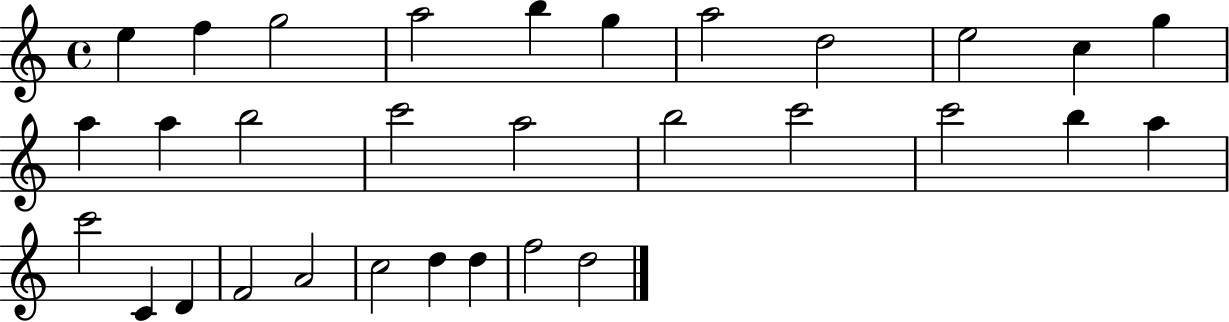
{
  \clef treble
  \time 4/4
  \defaultTimeSignature
  \key c \major
  e''4 f''4 g''2 | a''2 b''4 g''4 | a''2 d''2 | e''2 c''4 g''4 | \break a''4 a''4 b''2 | c'''2 a''2 | b''2 c'''2 | c'''2 b''4 a''4 | \break c'''2 c'4 d'4 | f'2 a'2 | c''2 d''4 d''4 | f''2 d''2 | \break \bar "|."
}